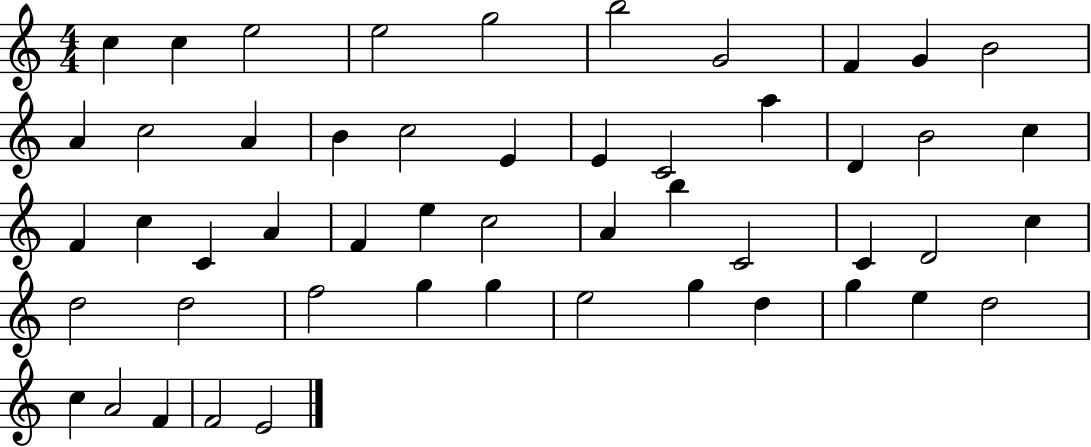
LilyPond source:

{
  \clef treble
  \numericTimeSignature
  \time 4/4
  \key c \major
  c''4 c''4 e''2 | e''2 g''2 | b''2 g'2 | f'4 g'4 b'2 | \break a'4 c''2 a'4 | b'4 c''2 e'4 | e'4 c'2 a''4 | d'4 b'2 c''4 | \break f'4 c''4 c'4 a'4 | f'4 e''4 c''2 | a'4 b''4 c'2 | c'4 d'2 c''4 | \break d''2 d''2 | f''2 g''4 g''4 | e''2 g''4 d''4 | g''4 e''4 d''2 | \break c''4 a'2 f'4 | f'2 e'2 | \bar "|."
}